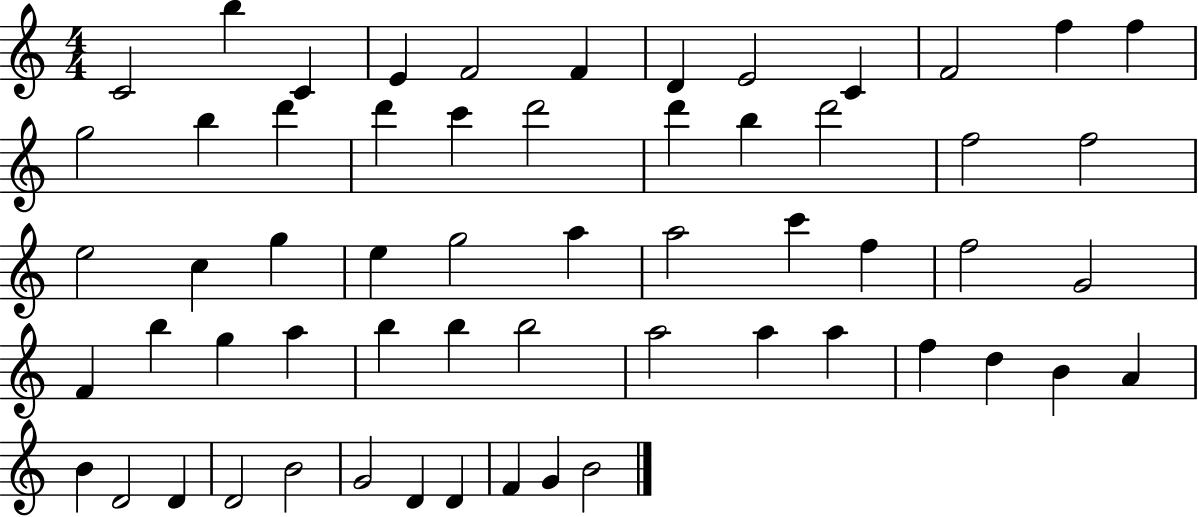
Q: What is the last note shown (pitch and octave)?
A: B4